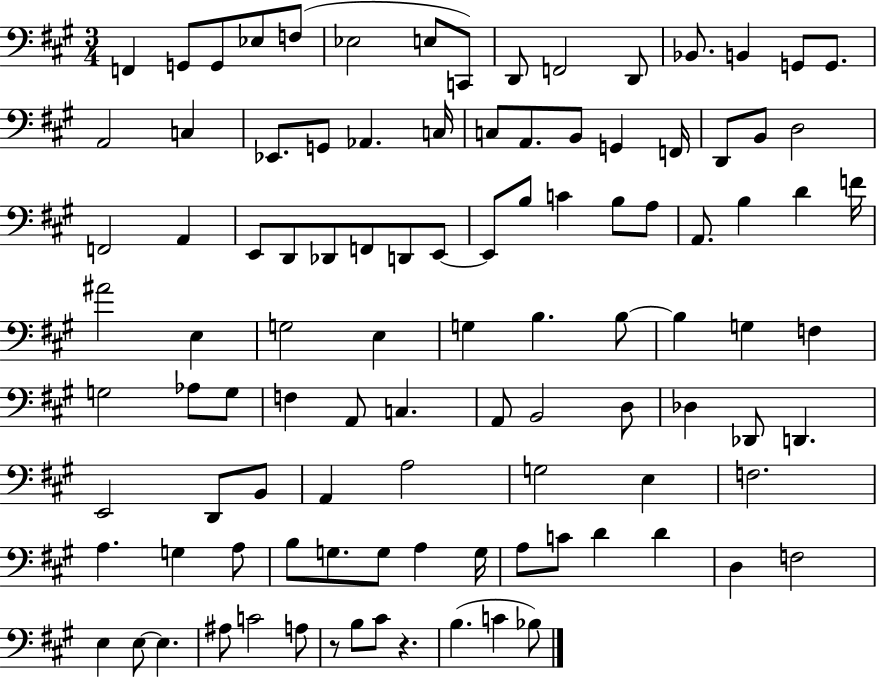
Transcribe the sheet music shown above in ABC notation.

X:1
T:
M:3/4
L:1/8
K:A clef=bass
=F,,2 =G,, =G,, _E, (=F, | _E,4 =E, =C,,) | D,, =F,,4 D,, | _B,,3/2 =B,,2 =G,, =G,,3/2 |
A,,4 =C,2 | _E,,3/2 =G,, _A,,3 =C,/2 | =C, A,,3/2 B,, =G,,2 =F,,/2 | D,, B,, D,4 |
=F,,4 A,,2 | E,, D,, _D,, =F,, =D,, E,,- | E,, B, =C2 B, A, | A,,3/2 B,2 D2 =F/2 |
^A4 E,2 | =G,4 E,2 | =G,2 B,3 B,- | B,2 =G,2 =F,2 |
=G,4 _A, =G, | =F,2 A,, =C,3 | A,, B,,4 D, | _D,2 _D,, =D,,3 |
E,,4 D,, B,, | A,,2 A,4 | =G,4 E,2 | =F,6 |
A,3 =G,2 A, | B, =G,3/2 =G, A,2 =G,/2 | A, =C D2 D2 | D,2 =F,4 |
E,2 E,- E,3 | ^A, =C4 =A, | z B, C z3 | (B,3 =C2 _B,) |]